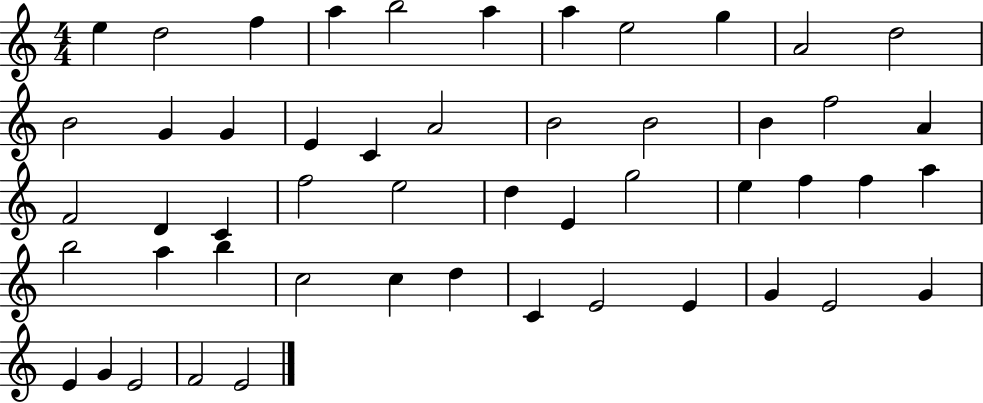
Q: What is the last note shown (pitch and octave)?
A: E4